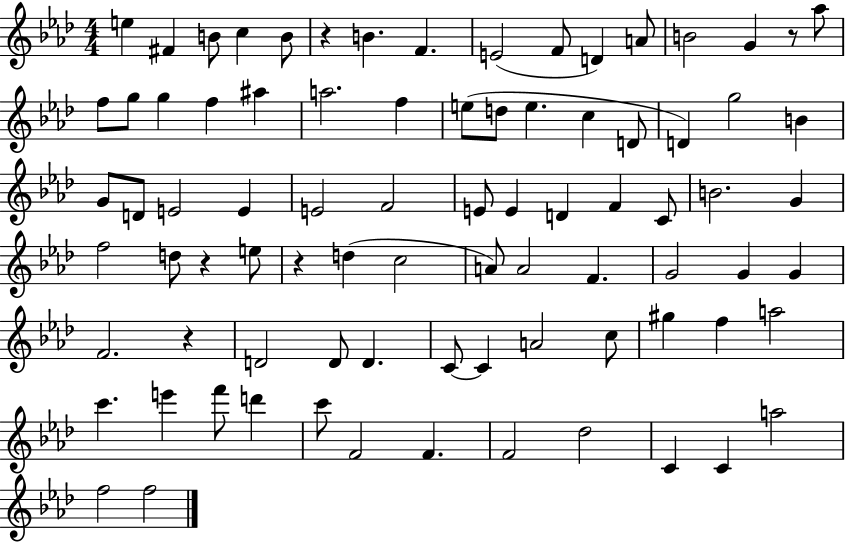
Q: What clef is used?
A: treble